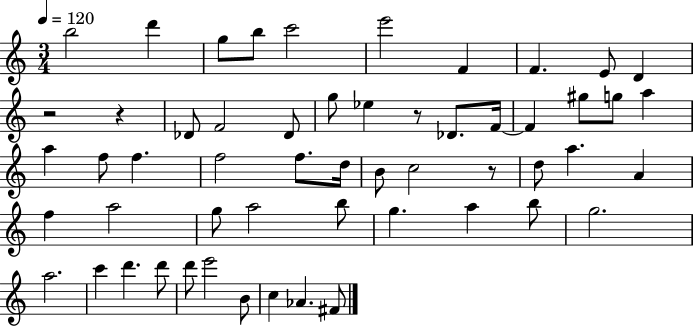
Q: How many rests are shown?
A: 4